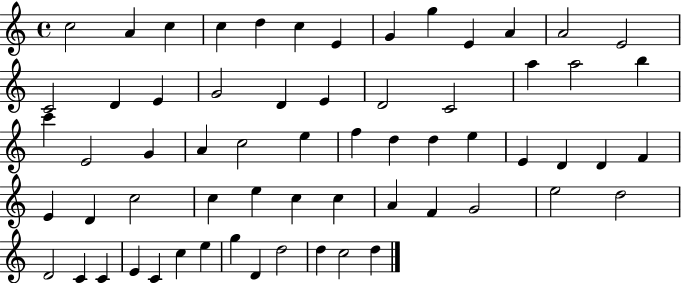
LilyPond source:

{
  \clef treble
  \time 4/4
  \defaultTimeSignature
  \key c \major
  c''2 a'4 c''4 | c''4 d''4 c''4 e'4 | g'4 g''4 e'4 a'4 | a'2 e'2 | \break c'2 d'4 e'4 | g'2 d'4 e'4 | d'2 c'2 | a''4 a''2 b''4 | \break c'''4 e'2 g'4 | a'4 c''2 e''4 | f''4 d''4 d''4 e''4 | e'4 d'4 d'4 f'4 | \break e'4 d'4 c''2 | c''4 e''4 c''4 c''4 | a'4 f'4 g'2 | e''2 d''2 | \break d'2 c'4 c'4 | e'4 c'4 c''4 e''4 | g''4 d'4 d''2 | d''4 c''2 d''4 | \break \bar "|."
}